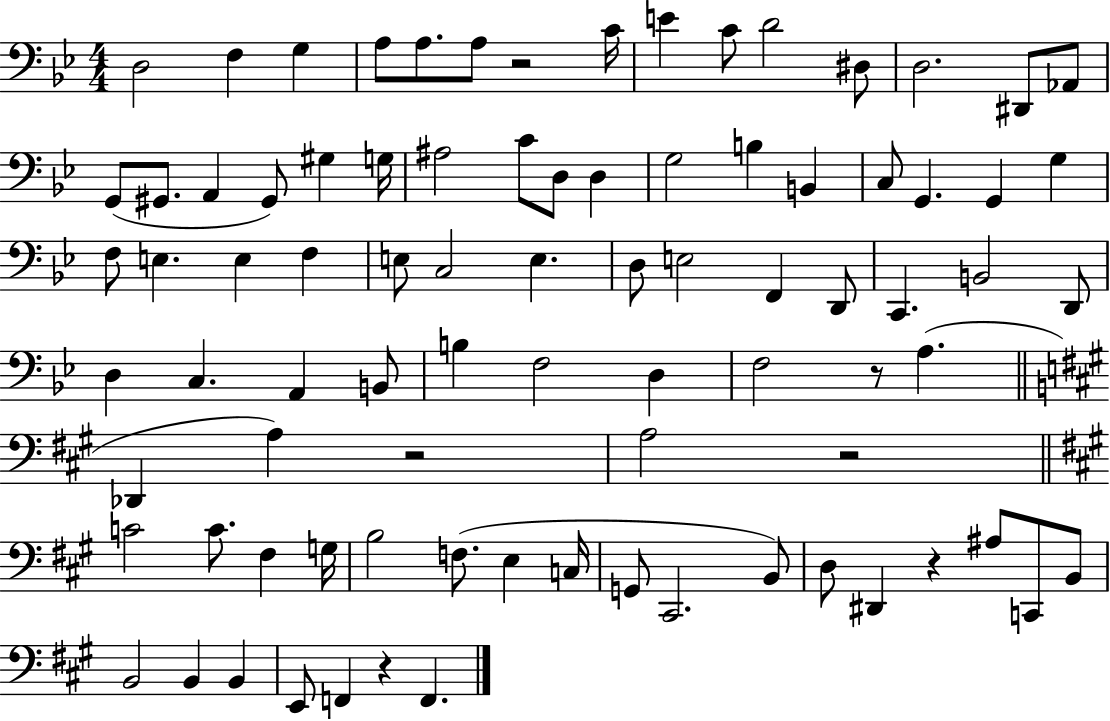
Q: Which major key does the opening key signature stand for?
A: Bb major